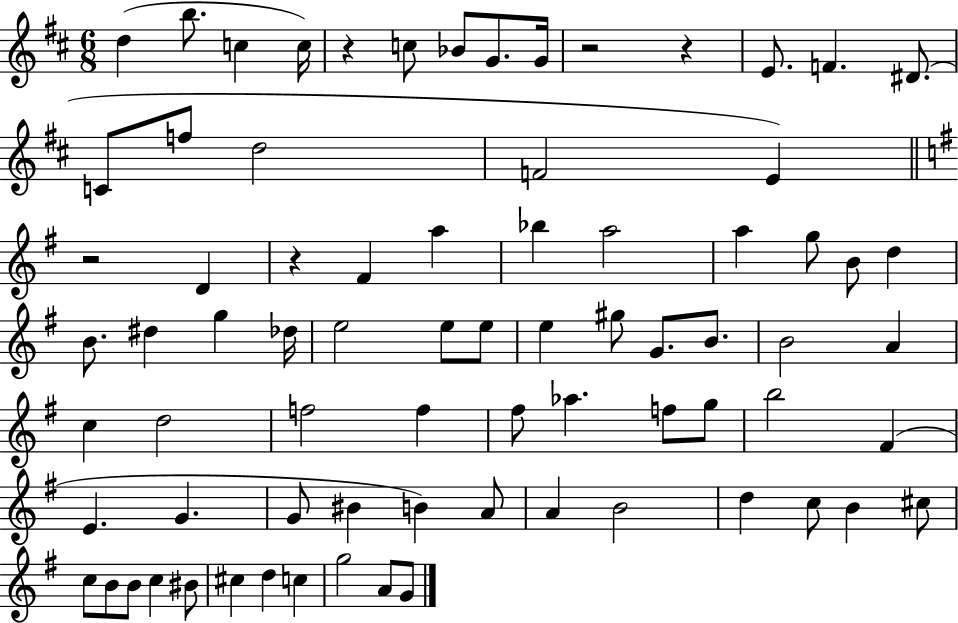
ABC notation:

X:1
T:
M:6/8
L:1/8
K:D
(d2 b3/2 =c2 =c/2) | z2 =c _B G3/2 G/2 | z4 z2 | E3/2 =F3 (^D3/2 |
=C =f d4 | =F4 E2) ||
K:Em
z4 D2 | z2 F2 a2 | _b2 a4 | a2 g B d2 |
B3/2 ^d2 g2 _d/2 | e4 e e | e2 ^g =G3/2 B3/2 | B4 A2 |
c2 d4 | =f4 =f2 | f _a3 =f g | b4 (F2 |
E3 G3 | G ^B2 =B2) A | A2 B4 | d2 c B2 ^c |
c B B c2 ^B | ^c2 d2 =c2 | g4 A G |]